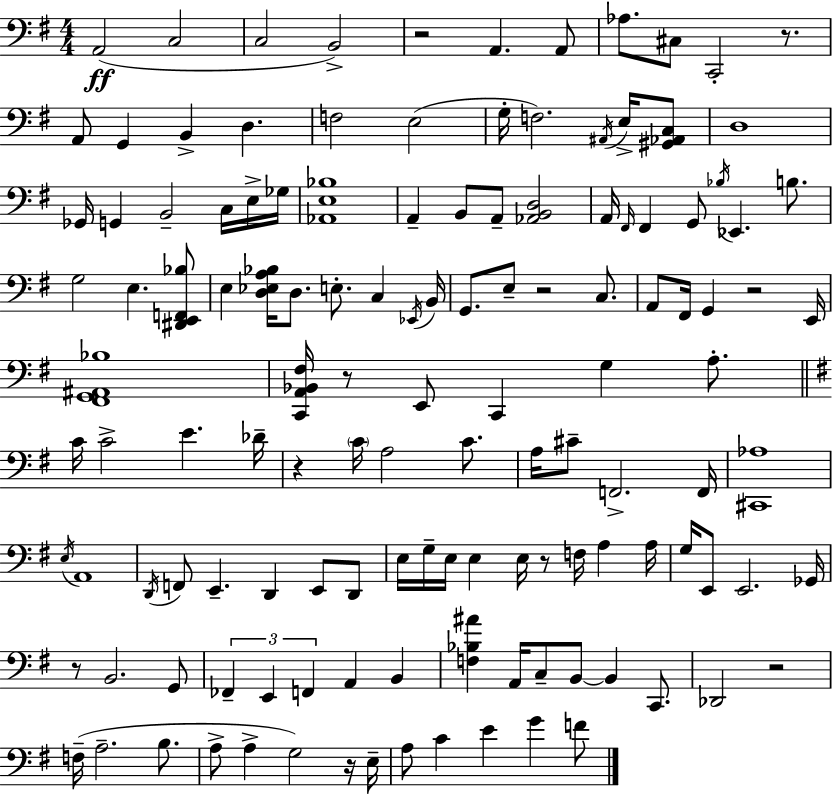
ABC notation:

X:1
T:
M:4/4
L:1/8
K:Em clef=bass
(!ff!A,,4 C,4 | C,4 !accent!B,,4) | z4 A,,3 A,, | _A,3/2 ^C, .=C,,4 z3/2 |
A,, G,,2 !accent!B,,2 D,3 | =F,4 (E,4 | .G,/2 =F,6) {/^A,,/2} !accent!E,/2 [^G,,_A,,C,] | D,8 |
_G,,/2 =G,,2 !tenuto!B,,4 C,/2 !accent!E,/2 _G,/2 | [_A,,E,_B,]8 | !tenuto!A,,2 B,, !tenuto!A,, [_A,,B,,D,]4 | A,,/2 {F,,/2} F,,2 G,, {/_B,/2} _E,,3 =B,3/2 |
G,4 E,3 [^D,,E,,=F,,_B,] | E,2 [D,_E,A,_B,]/2 D,3/2 .=E,3/2 C,2 {/_E,,/2} =B,,/2 | G,,3/2 !tenuto!E, z4 C,3/2 | A,, F,,/2 G,,2 z4 E,,/2 |
[F,,G,,^A,,_B,]8 | [C,,A,,_B,,F,]/2 z E,, C,,2 G,2 .A,3/2 ||
K:G clef=bass
C/2 !accent!C4 E3 !tenuto!_D/2 | z2 C/2 A,4 C3/2 | A,/2 !tenuto!^C !accent!=F,,6 =F,,/2 | [^C,,_A,]8 |
{/E,/2} A,,8 | {/D,,/2} =F,, !tenuto!E,,3 D,,2 E,, D,, | E,/2 !tenuto!G,/2 E,/2 E,2 E,/2 z =F,/2 A,2 A,/2 | G,/2 E,, E,,6 _G,,/2 |
z B,,6 G,, | (3!tenuto!_F,,2 E,,2 =F,,2 A,,2 B,,2 | [=F,_B,^A]2 =A,,/2 !tenuto!C, =B,,- =B,,2 C,,3/2 | _D,,4 z4 |
(!tenuto!=F,/2 !tenuto!A,6 B,3/2 | !accent!A, !accent!A,2 G,4) z/2 !tenuto!E,/2 | A, C2 E2 G2 =F |]